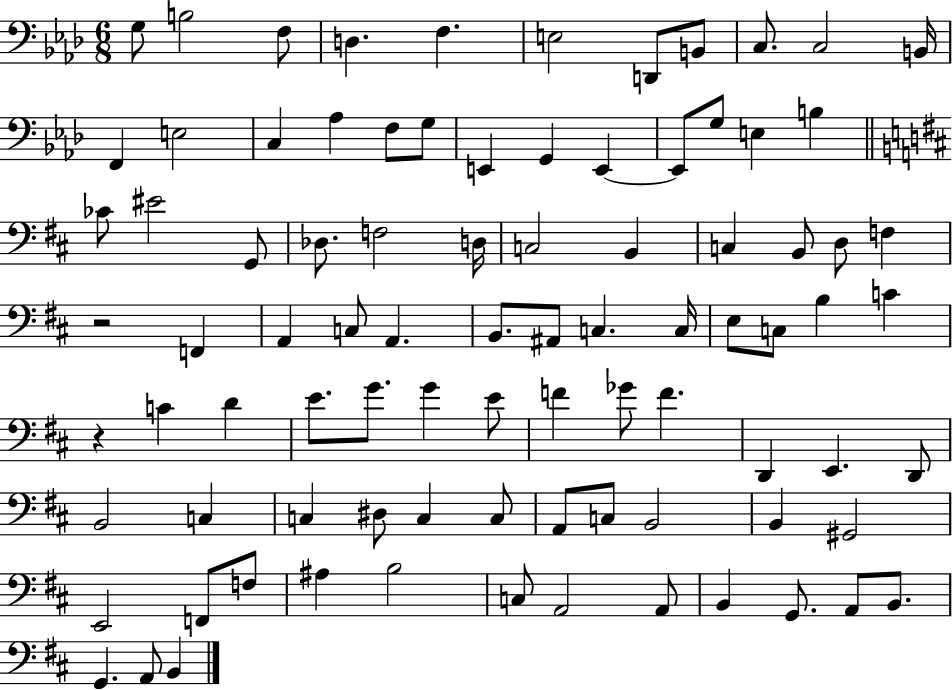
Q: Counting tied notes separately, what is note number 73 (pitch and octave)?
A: F2